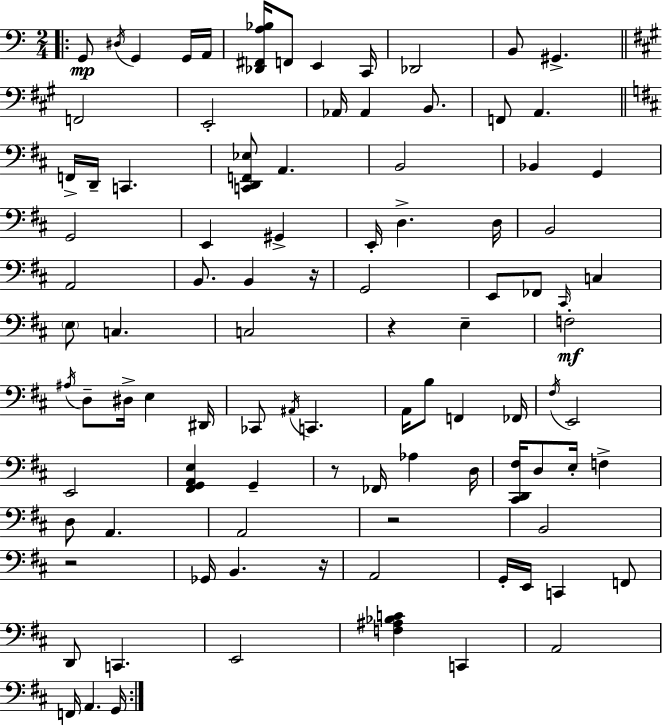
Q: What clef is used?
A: bass